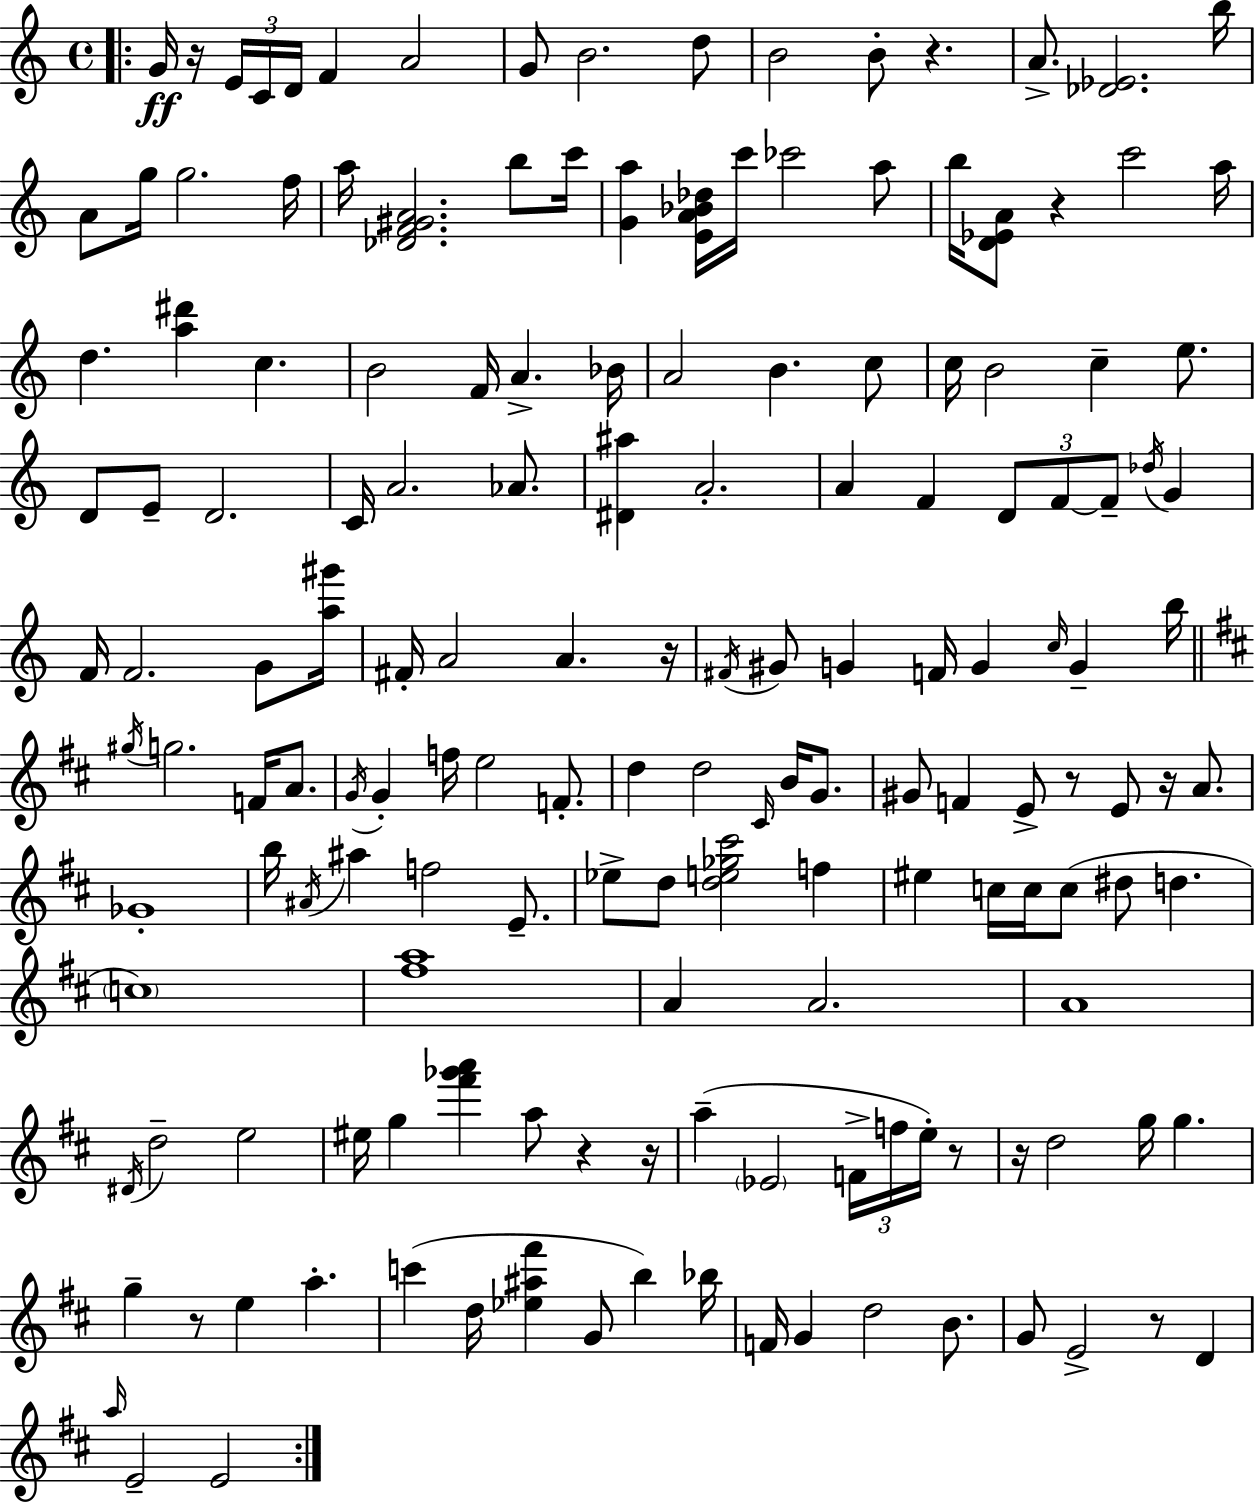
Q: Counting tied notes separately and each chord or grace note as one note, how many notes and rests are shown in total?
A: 161